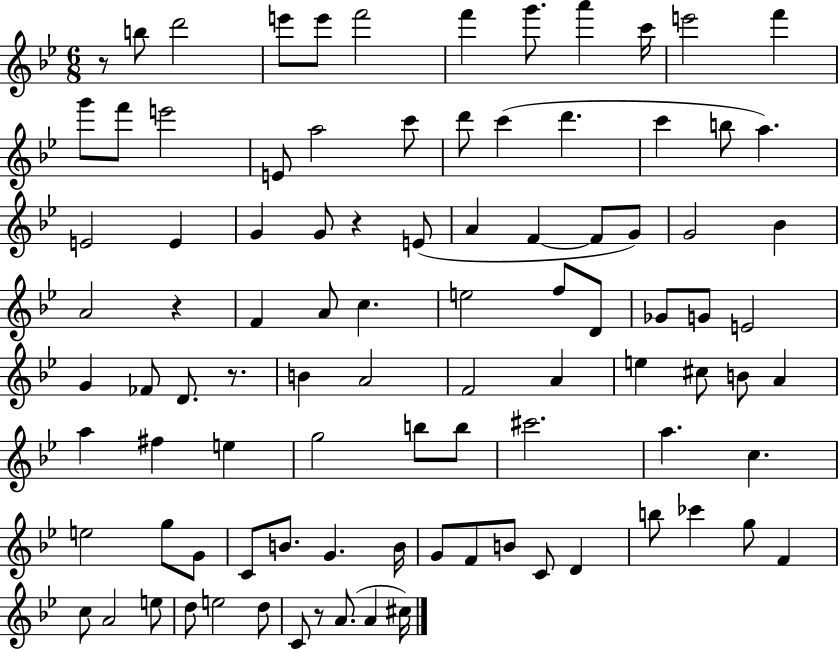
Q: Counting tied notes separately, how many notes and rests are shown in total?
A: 95